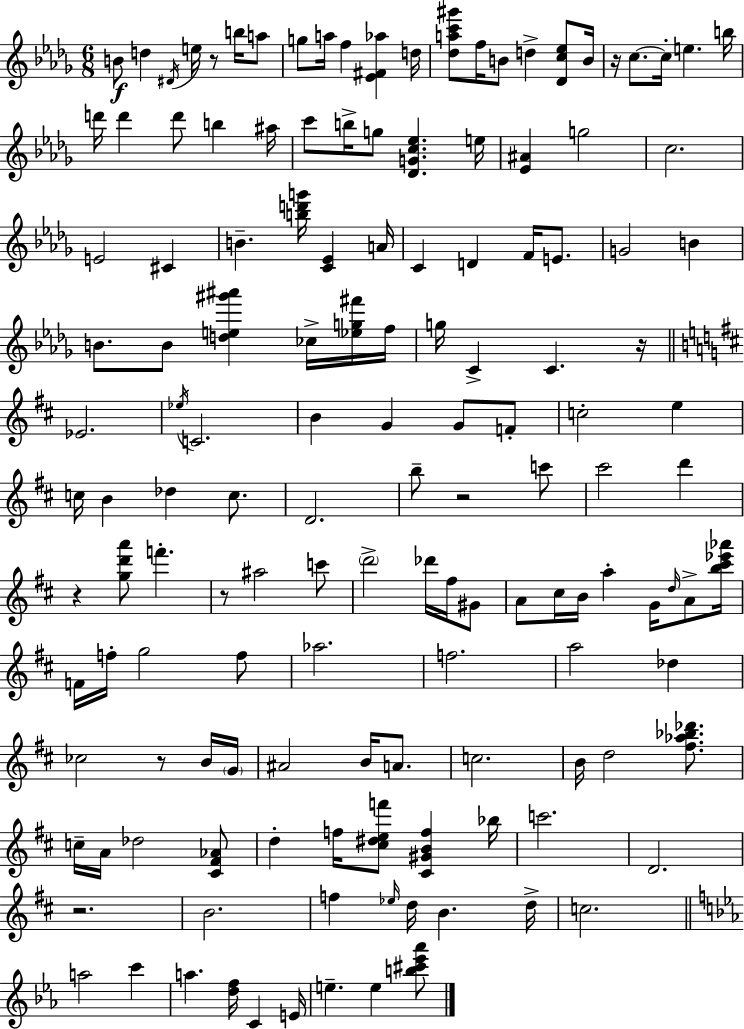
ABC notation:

X:1
T:
M:6/8
L:1/8
K:Bbm
!f!=B =d2 {/^D/2} =e/2 z =b/2 =a | =g =a/2 f2 [E^F_a]2 =d/2 | [d=ac'^g'] f/2 =B !accent!=d2 [_Dce] =B/2 | z/2 c3/2- .c/2 =e3 =b/2 |
=d'/2 =d'2 =d' =b2 ^a/2 | c' !accent!=b/2 =g [D=Gce]3 =e/2 | [E^A]2 =g4 | c6 |
=E4 ^C2 | !tenuto!=B3 [=b=d'=g']/2 [CE]2 =A/2 | C2 =D2 F/2 =E3/2 | =G4 =B2 |
=B3/2 =B [=d=e^g'^a']2 !accent!_c/2 [_e=g^f']/2 =f/2 | =g/2 !accent!C2 C3 z/2 ||
K:D
_E6 | {/_e/2} =C6 | B2 G2 G .=F | .=c4 e2 |
=c/2 B2 _d2 =c3/2 | D6 | !tenuto!b z4 =c' | c'4 d'2 |
z2 [gd'a'] .=f'3 | z ^a4 =c' | !accent!d'4 _d'/2 f/2 ^G | A c/2 B/2 .a2 G/2 {d/2} !accent!A [bc'_e'_a']/2 |
=F/2 .=f/2 g4 =f | _a6 | =f6 | a4 _d2 |
_c4 z B/2 G/2 | ^A4 B/2 =A3/2 | =c6 | B/2 d4 [f_a_b_d']3/2 |
!tenuto!=c/2 A/2 _d4 [^CF_A] | .d2 =f/2 [c^de=f'] [C^GB=f]2 _b/2 | =c'6 | D6 |
z6 | B6 | =f2 {_e/2} d/2 B3 !accent!d/2 | =c6 ||
K:Cm
=a4 c'2 | =a3 [df]/2 C2 =E/2 | !tenuto!=e3 =e2 [=b^c'_e'a'] |]